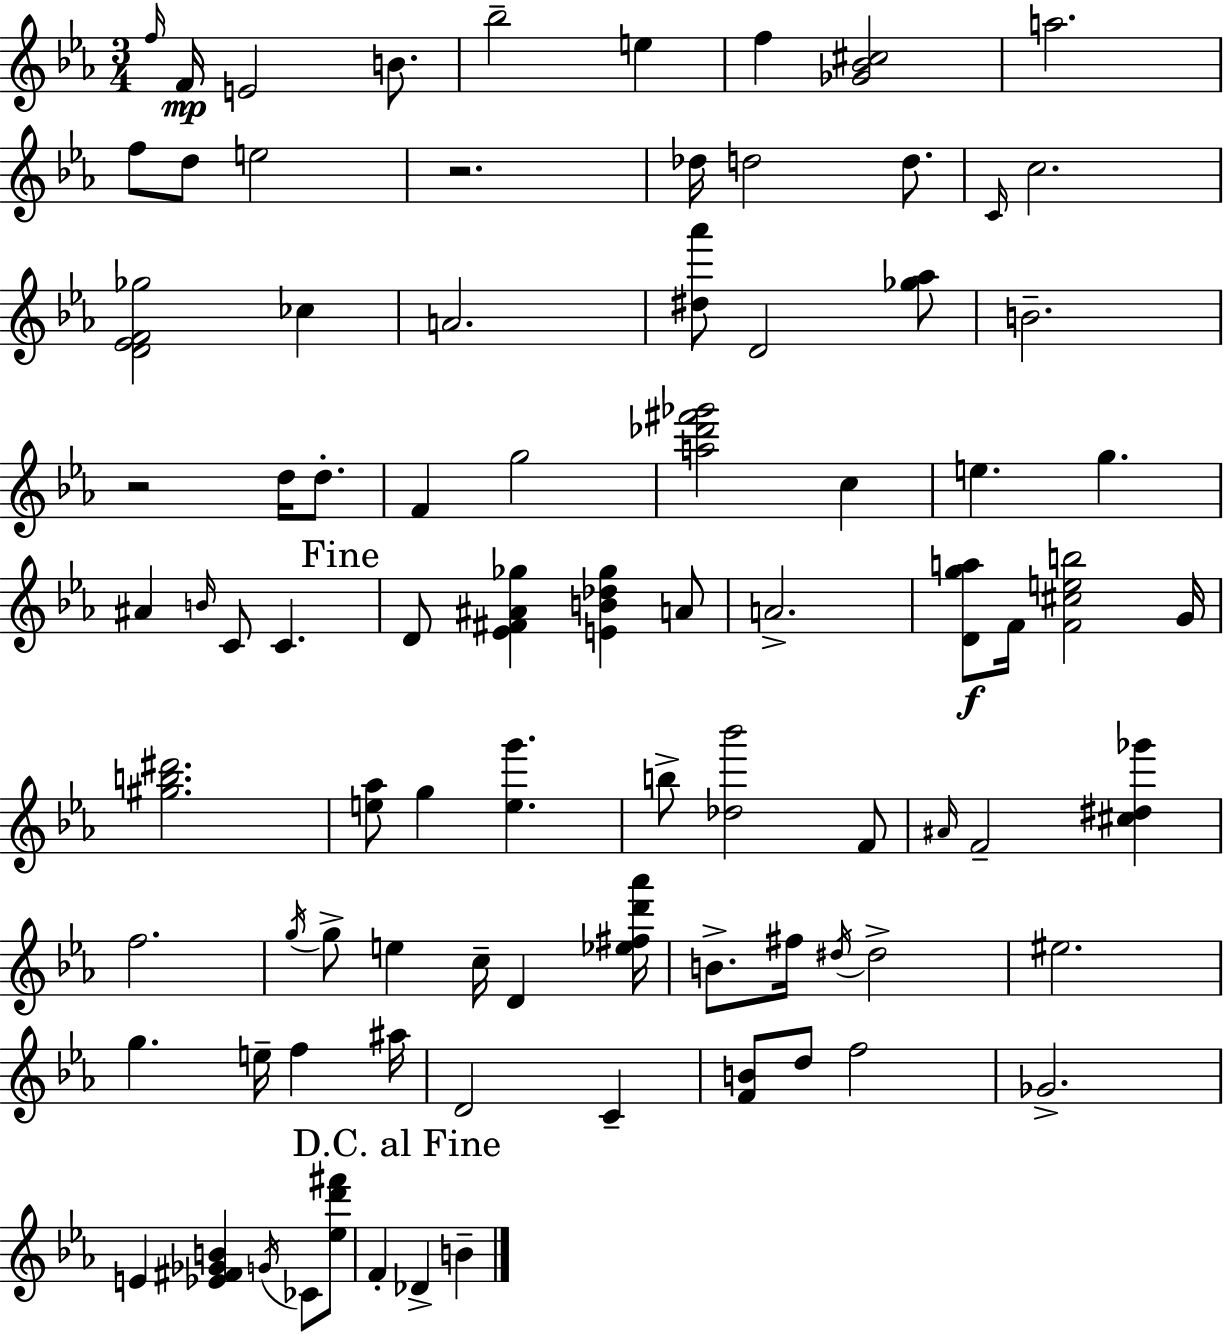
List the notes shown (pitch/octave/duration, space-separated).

{F5/s} F4/s E4/h B4/e. Bb5/h E5/q F5/q [Gb4,Bb4,C#5]/h A5/h. F5/e D5/e E5/h R/h. Db5/s D5/h D5/e. {C4/s} C5/h. [D4,Eb4,F4,Gb5]/h Cb5/q A4/h. [D#5,Ab6]/e D4/h [Gb5,Ab5]/e B4/h. R/h D5/s D5/e. F4/q G5/h [A5,Db6,F#6,Gb6]/h C5/q E5/q. G5/q. A#4/q {B4/s} C4/e C4/q. D4/e [Eb4,F#4,A#4,Gb5]/q [E4,B4,Db5,Gb5]/q A4/e A4/h. [D4,G5,A5]/e F4/s [F4,C#5,E5,B5]/h G4/s [G#5,B5,D#6]/h. [E5,Ab5]/e G5/q [E5,G6]/q. B5/e [Db5,Bb6]/h F4/e {A#4/s} F4/h [C#5,D#5,Gb6]/q F5/h. {G5/s} G5/e E5/q C5/s D4/q [Eb5,F#5,D6,Ab6]/s B4/e. F#5/s {D#5/s} D#5/h E#5/h. G5/q. E5/s F5/q A#5/s D4/h C4/q [F4,B4]/e D5/e F5/h Gb4/h. E4/q [Eb4,F#4,Gb4,B4]/q {G4/s} Cb4/e [Eb5,D6,F#6]/e F4/q Db4/q B4/q